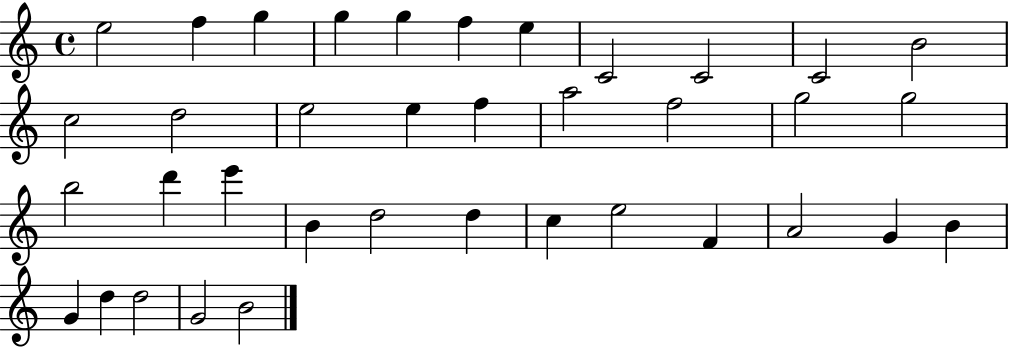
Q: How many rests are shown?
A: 0